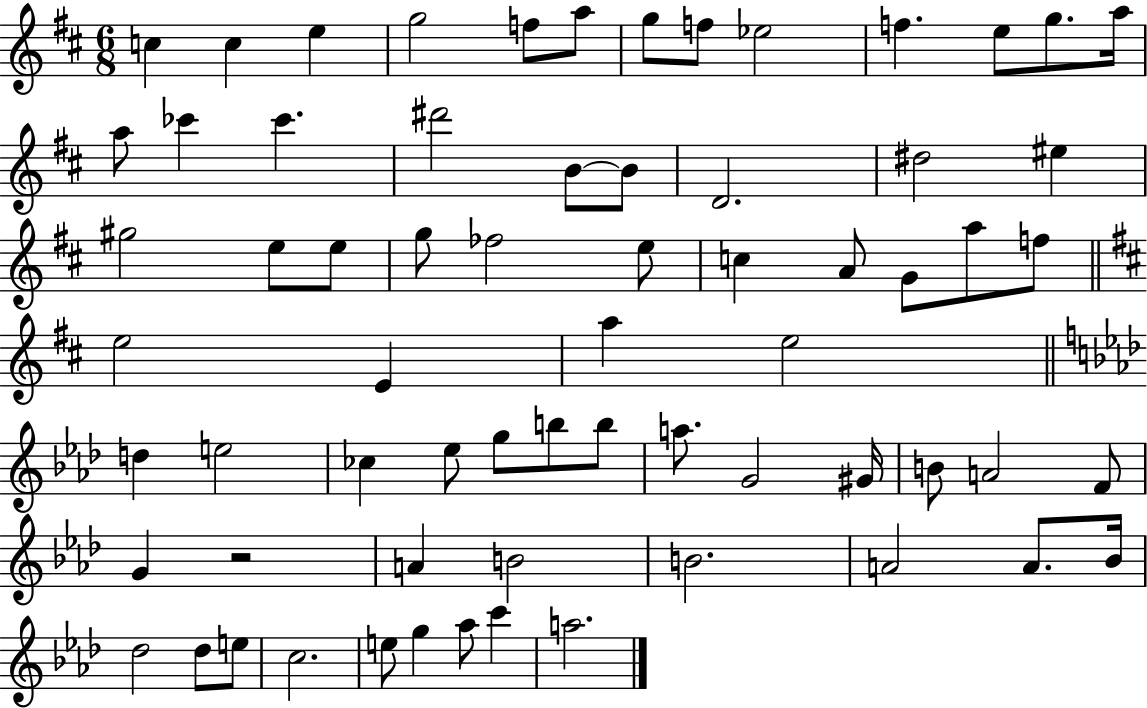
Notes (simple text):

C5/q C5/q E5/q G5/h F5/e A5/e G5/e F5/e Eb5/h F5/q. E5/e G5/e. A5/s A5/e Cb6/q Cb6/q. D#6/h B4/e B4/e D4/h. D#5/h E#5/q G#5/h E5/e E5/e G5/e Fb5/h E5/e C5/q A4/e G4/e A5/e F5/e E5/h E4/q A5/q E5/h D5/q E5/h Cb5/q Eb5/e G5/e B5/e B5/e A5/e. G4/h G#4/s B4/e A4/h F4/e G4/q R/h A4/q B4/h B4/h. A4/h A4/e. Bb4/s Db5/h Db5/e E5/e C5/h. E5/e G5/q Ab5/e C6/q A5/h.